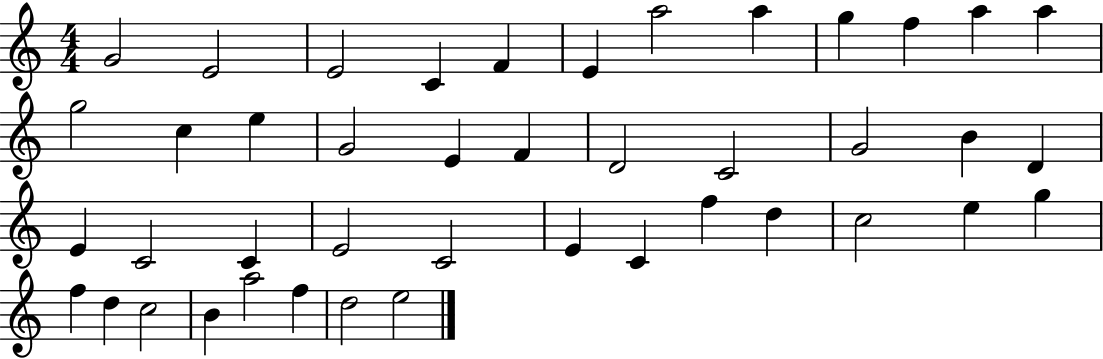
{
  \clef treble
  \numericTimeSignature
  \time 4/4
  \key c \major
  g'2 e'2 | e'2 c'4 f'4 | e'4 a''2 a''4 | g''4 f''4 a''4 a''4 | \break g''2 c''4 e''4 | g'2 e'4 f'4 | d'2 c'2 | g'2 b'4 d'4 | \break e'4 c'2 c'4 | e'2 c'2 | e'4 c'4 f''4 d''4 | c''2 e''4 g''4 | \break f''4 d''4 c''2 | b'4 a''2 f''4 | d''2 e''2 | \bar "|."
}